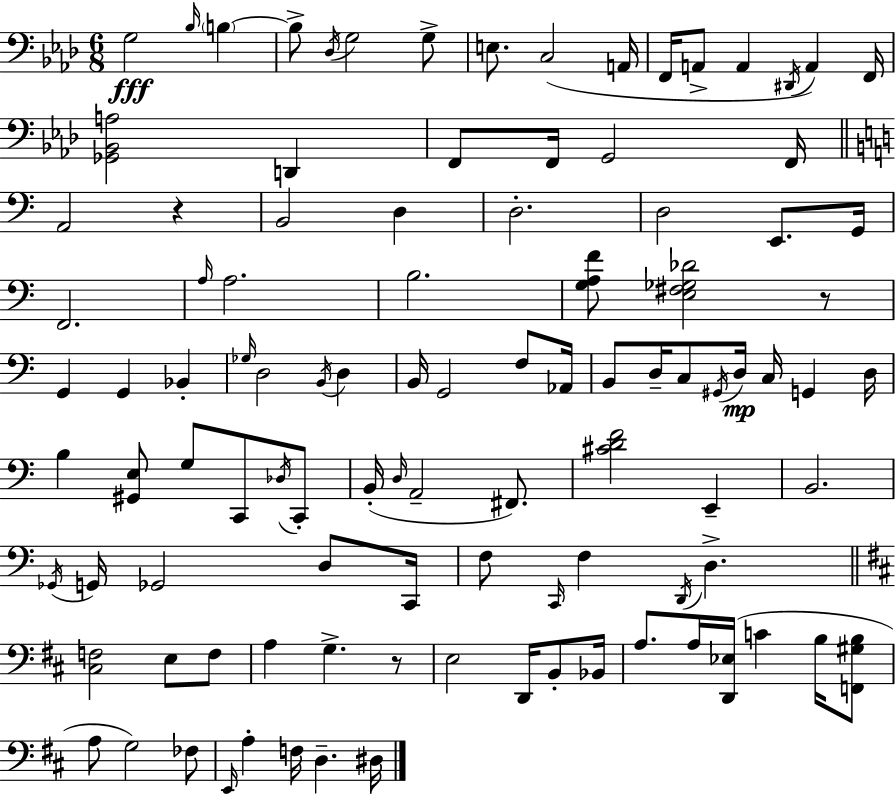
X:1
T:
M:6/8
L:1/8
K:Fm clef=bass
!fff!G,4 {B,/2} =B,2- | !accent!=B, {/D,/2} G,4 !accent!G, | =E,3/2 (C,4 =A,,/2 | F,,/2 !accent!=A,, =A,,2 {/^D,,/2} =A,,2) F,,/2 |
[_G,,B,,=A,]4 =D,,2 | F,, F,,/2 G,,4 F,,/2 ||
K:Am clef=bass
A,,4 z2 | B,,4 D,2 | .D,6 | D,4 E,,3/2 G,,/2 |
F,,6 | {A,/2} A,6 | B,6 | [G,A,F] [E,^F,_G,_D]4 z |
G,,2 G,,2 ._B,,2 | {_G,/2} D,4 {/B,,/2} D,2 | B,,/2 G,,4 F, _A,,/2 | B,, !tenuto!D,/2 C, {/^G,,/2} !mp!D,/2 C,/2 =G,,2 D,/2 |
B,2 [^G,,E,] =G, C,, {/_D,/2} .C,, | (.B,,/2 {D,/2} !tenuto!A,,4 ^F,,3/2) | [^CDF]4 !tenuto!E,,2 | B,,6 |
{/_G,,/2} =G,,/2 _G,,4 D, C,,/2 | F, {C,,/2} F,2 {/D,,/2} !accent!D,3 ||
K:D clef=bass
[C,=F,]4 E, =F, | A,2 !accent!G,3 z | E,4 D,,/2 .B,, _B,,/2 | A,3/2 A,/2 ([D,,_E,]/2 =C2 B,/2 [=F,,^G,B,] |
A, G,4) _F, | {E,,/2} .A,2 =F,/2 !tenuto!D,3 ^D,/2 |]